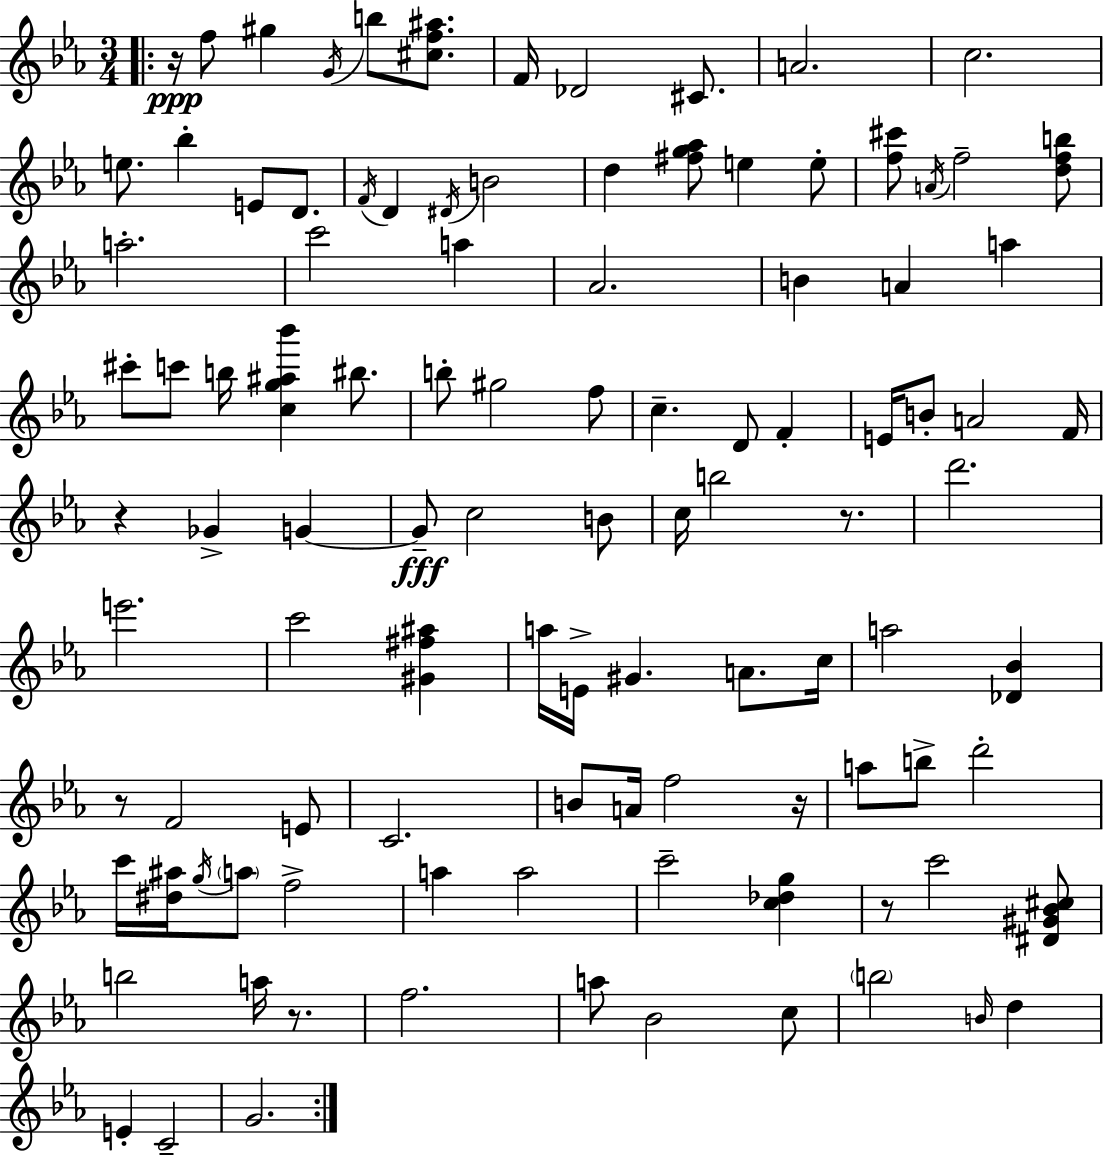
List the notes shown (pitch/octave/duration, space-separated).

R/s F5/e G#5/q {G4/s} B5/e [C#5,F5,A#5]/e. F4/s Db4/h C#4/e. A4/h. C5/h. E5/e. Bb5/q E4/e D4/e. {F4/s} D4/q {D#4/s} B4/h D5/q [F#5,G5,Ab5]/e E5/q E5/e [F5,C#6]/e {A4/s} F5/h [D5,F5,B5]/e A5/h. C6/h A5/q Ab4/h. B4/q A4/q A5/q C#6/e C6/e B5/s [C5,G5,A#5,Bb6]/q B#5/e. B5/e G#5/h F5/e C5/q. D4/e F4/q E4/s B4/e A4/h F4/s R/q Gb4/q G4/q G4/e C5/h B4/e C5/s B5/h R/e. D6/h. E6/h. C6/h [G#4,F#5,A#5]/q A5/s E4/s G#4/q. A4/e. C5/s A5/h [Db4,Bb4]/q R/e F4/h E4/e C4/h. B4/e A4/s F5/h R/s A5/e B5/e D6/h C6/s [D#5,A#5]/s {G5/s} A5/e F5/h A5/q A5/h C6/h [C5,Db5,G5]/q R/e C6/h [D#4,G#4,Bb4,C#5]/e B5/h A5/s R/e. F5/h. A5/e Bb4/h C5/e B5/h {B4/s} D5/q E4/q C4/h G4/h.